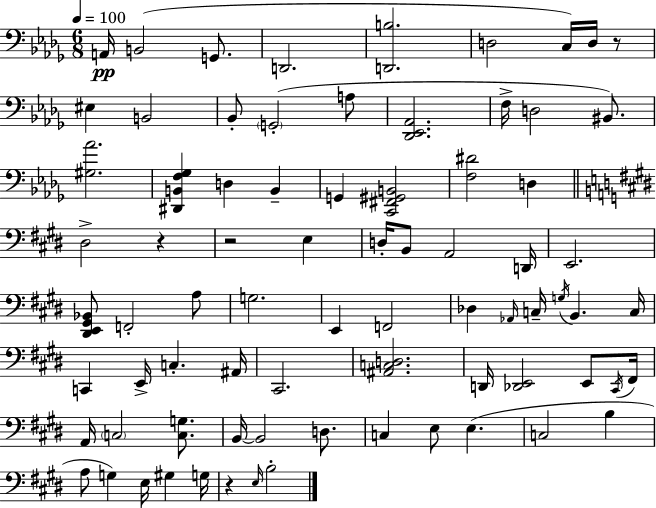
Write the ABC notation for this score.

X:1
T:
M:6/8
L:1/8
Q:1/4=100
K:Bbm clef=bass
!pp!=A,,/2 (=B,,4 =G,,3/2 | =D,,6 | [=D,,=B,]6 | =D,4 C,/2) =D,/2 z |
^E,2 =B,,4 | .B,, (.=G,,4 =A, | [D,,E,,A,,]6 | !accent!F,/2 =D,4 ^B,,3/2) |
[^G,A]6 | [^D,,=B,,F,G,]2 =D,2 !tenuto!=B,,2 | =G,,2 [C,,^F,,^G,,=B,,]4 | [F,^D]4 =D,2 ||
K:E clef=bass
!accent!D,4 z2 | z4 E,2 | .=D,/2 B,, A,,4 =D,,/2 | E,,6 |
[D,,E,,G,,_B,,] .=F,,4 A, | =G,6 | E,,2 =F,,4 | _D,2 {_A,,/2} !tenuto!=C,/2 {/=G,/2} B,,3 =C,/2 |
=C,,2 !accent!E,,/2 .=C,3 ^A,,/2 | C,,6 | [^A,,=C,=D,]6 | =D,,/2 [_D,,E,,]4 E,, {/C,,/2} F,,/2 |
A,,/2 =C,4 [=C,=G,]3/2 | B,,/2- B,,4 =D,3/2 | =C,2 E, (E,3 | =C,4 B,2 |
A, =G,2) E,/2 ^G,2 =G,/2 | z2 {E,/2} .B,4 |]